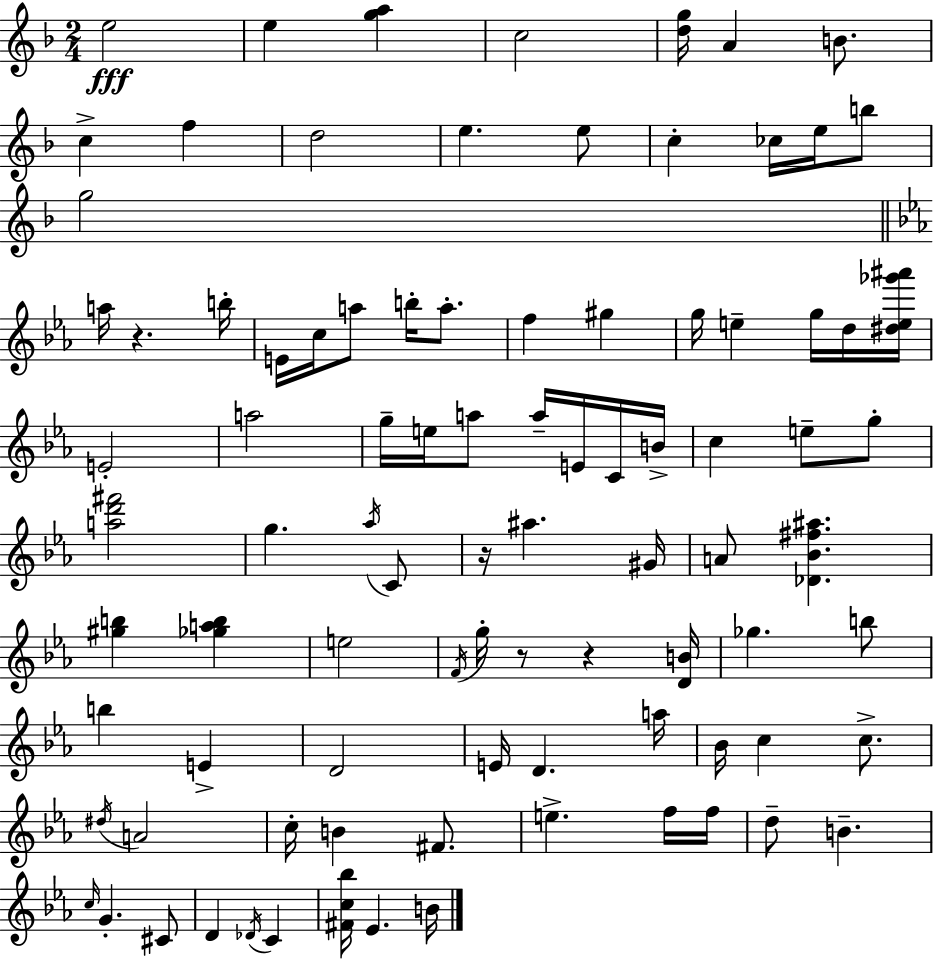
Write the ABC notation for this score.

X:1
T:
M:2/4
L:1/8
K:Dm
!fff!e4 | e2 [ga]2 | c4 | [dg]/2 A2 =B3/2 |
!accent!c2 f2 | d4 | e3 e | .c2 _c/2 e/2 =b |
g4 ||
K:Eb
=a/2 z3 .=b/2 | =E/2 c/2 =a .=b/2 .=a3/2 | f2 ^g2 | g/2 !tenuto!=e2 g/2 d/2 [^d=e_g'^a']/2 |
.=E4 | =a4 | !tenuto!g/2 =e/2 =a !tenuto!=a/2 =E/2 C/2 !accent!=B/2 | c2 !tenuto!=e .g |
[=ad'^f']4 | g3 {/a/2} C | z/2 ^a3 ^G/2 | =A [_DB^f^a]3 |
[^g=b]2 [_g=a=b]2 | =e4 | {/F/2} .g/2 z z2 [D=B]/2 | _g3 =b |
=b2 !accent!=E2 | D4 | =E/2 D3 =a/2 | B/2 c2 !accent!c3/2 |
{/^d/2} =A4 | .c/2 =B2 ^F3/2 | !accent!=e3 f/2 f/2 | !tenuto!d !tenuto!=B3 |
{c/2} .G3 ^C | D2 {/_D/2} C2 | [^Fcb]/2 E3 =B/2 |]